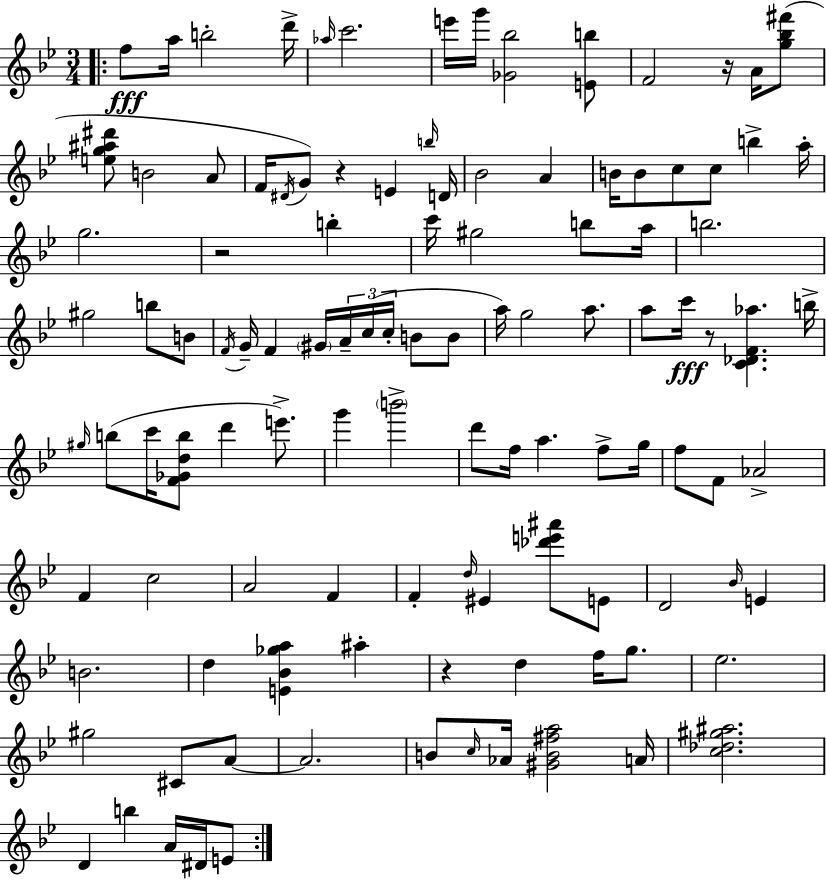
X:1
T:
M:3/4
L:1/8
K:Bb
|: !fff!f a/2 .=b4 !accent!d'/2 | {_a/2} c'6 | =e'/2 g'/2 [_Gb]4 [=E=b] | F4 z/2 A/2 ([gb^f'] |
[=eg^a^d'] =B4 =A | F/2 {/^D/2} G) z2 =E2 {=b/2} =D/2 | B4 A2 | =B/2 =B c c !accent!=b2 .a/2 |
g6 | z4 .=b2 | c'/2 ^g4 =b a/2 | =b6 |
^g4 =b =B | {/F/2} !tenuto!G/2 F2 ^G/2 (3!tenuto!A/2 (c/2 .c/2 =B =B | a/2) g4 a3/2 | a !fff!c'/2 z [C_DF_a]3 !accent!=b/2 |
{^g/2} (=b c'/2 [F_Gd=b] d'2 !accent!=e'3/2) | g'2 !accent!=b'4 | d' f/2 a3 !accent!f g/2 | f F !accent!_A4 |
F2 c4 | A4 F2 | .F2 {d/2} ^E2 [_d'=e'^a'] =E | D4 {B/2} =E2 |
=B6 | d2 [=EB_ga]2 .^a2 | z2 d2 f/2 g3/2 | e6 |
^g4 ^C A- | A6 | =B {c/2} _A/2 [^G=B^f=a]4 =A/2 | [c_d^g^a]6 |
D2 =b2 A/2 ^D/2 =E :|